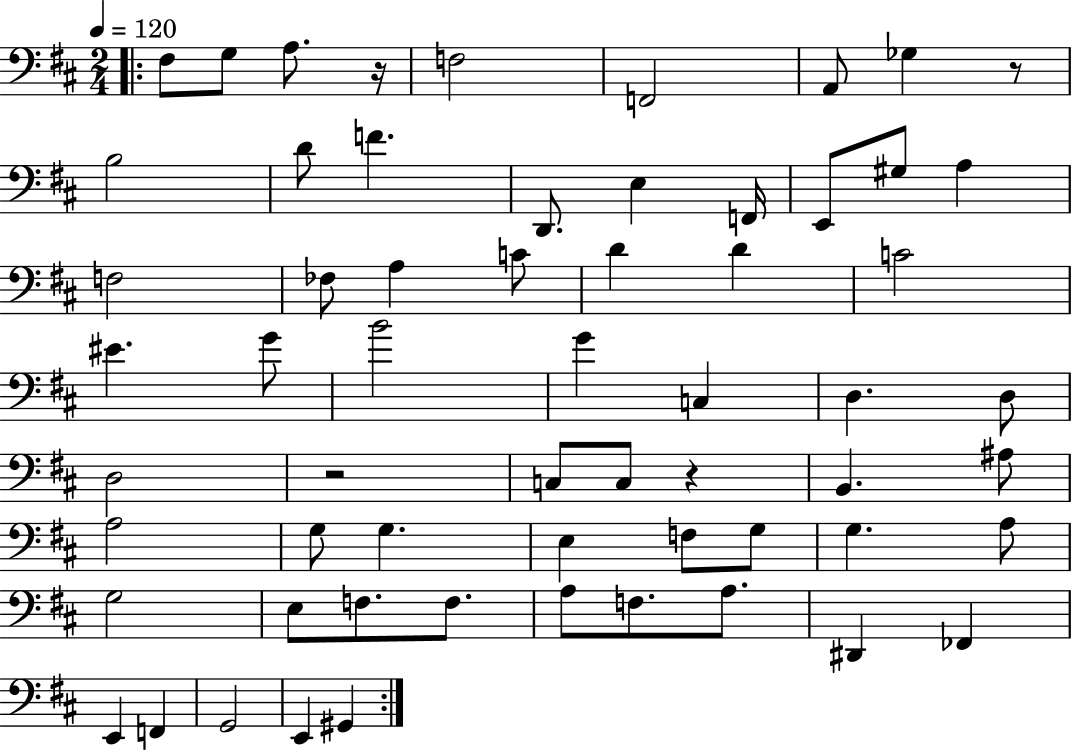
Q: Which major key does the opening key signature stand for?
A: D major